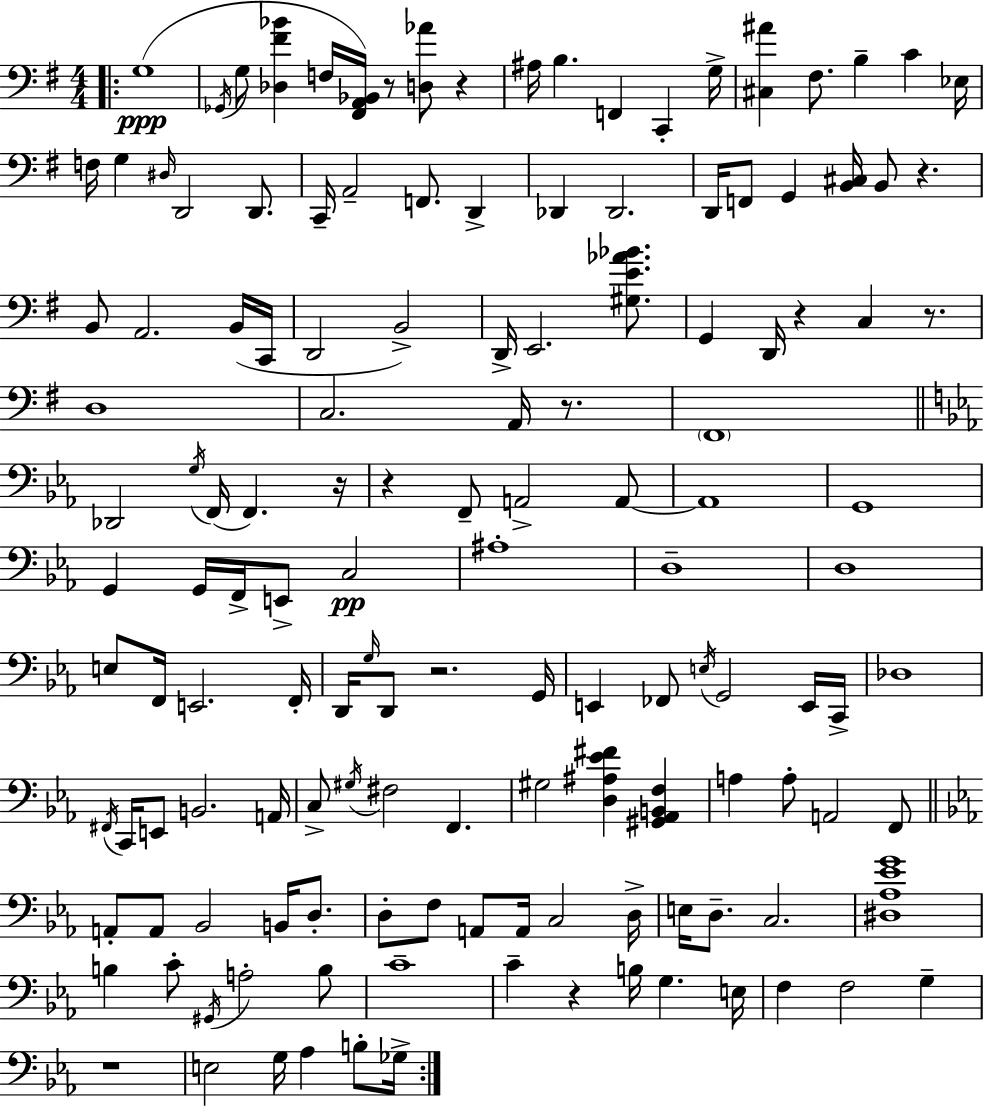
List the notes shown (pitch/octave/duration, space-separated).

G3/w {Gb2/s} G3/e [Db3,F#4,Bb4]/q F3/s [F#2,A2,Bb2]/s R/e [D3,Ab4]/e R/q A#3/s B3/q. F2/q C2/q G3/s [C#3,A#4]/q F#3/e. B3/q C4/q Eb3/s F3/s G3/q {D#3/s} D2/h D2/e. C2/s A2/h F2/e. D2/q Db2/q Db2/h. D2/s F2/e G2/q [B2,C#3]/s B2/e R/q. B2/e A2/h. B2/s C2/s D2/h B2/h D2/s E2/h. [G#3,E4,Ab4,Bb4]/e. G2/q D2/s R/q C3/q R/e. D3/w C3/h. A2/s R/e. F#2/w Db2/h {G3/s} F2/s F2/q. R/s R/q F2/e A2/h A2/e A2/w G2/w G2/q G2/s F2/s E2/e C3/h A#3/w D3/w D3/w E3/e F2/s E2/h. F2/s D2/s {G3/s} D2/e R/h. G2/s E2/q Fb2/e {E3/s} G2/h E2/s C2/s Db3/w {F#2/s} C2/s E2/e B2/h. A2/s C3/e {G#3/s} F#3/h F2/q. G#3/h [D3,A#3,Eb4,F#4]/q [G#2,Ab2,B2,F3]/q A3/q A3/e A2/h F2/e A2/e A2/e Bb2/h B2/s D3/e. D3/e F3/e A2/e A2/s C3/h D3/s E3/s D3/e. C3/h. [D#3,Ab3,Eb4,G4]/w B3/q C4/e {G#2/s} A3/h B3/e C4/w C4/q R/q B3/s G3/q. E3/s F3/q F3/h G3/q R/w E3/h G3/s Ab3/q B3/e Gb3/s